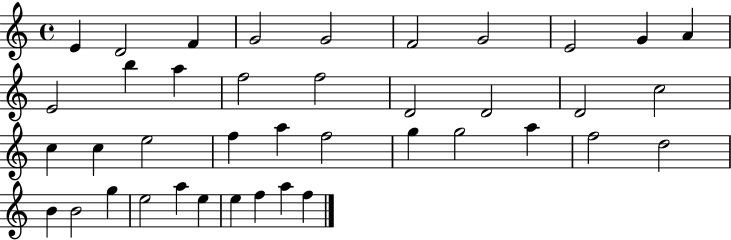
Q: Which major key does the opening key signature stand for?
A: C major